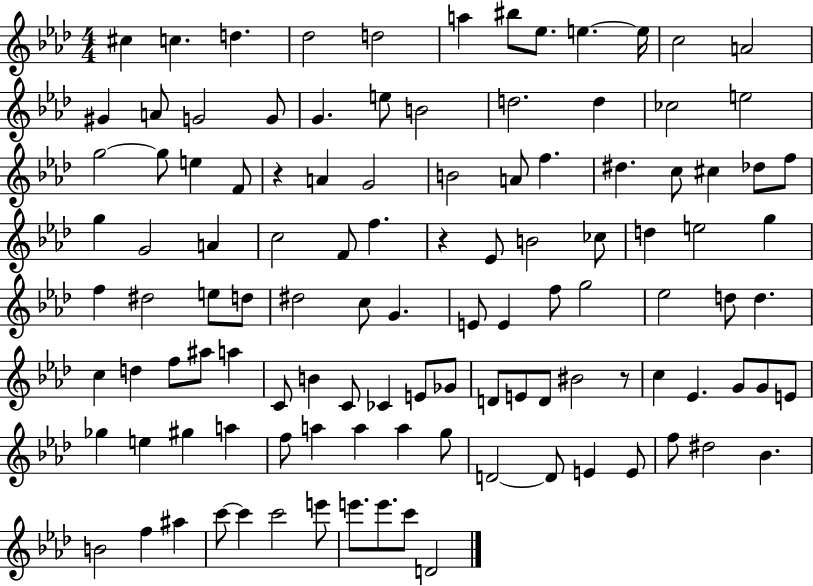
{
  \clef treble
  \numericTimeSignature
  \time 4/4
  \key aes \major
  cis''4 c''4. d''4. | des''2 d''2 | a''4 bis''8 ees''8. e''4.~ e''16 | c''2 a'2 | \break gis'4 a'8 g'2 g'8 | g'4. e''8 b'2 | d''2. d''4 | ces''2 e''2 | \break g''2~ g''8 e''4 f'8 | r4 a'4 g'2 | b'2 a'8 f''4. | dis''4. c''8 cis''4 des''8 f''8 | \break g''4 g'2 a'4 | c''2 f'8 f''4. | r4 ees'8 b'2 ces''8 | d''4 e''2 g''4 | \break f''4 dis''2 e''8 d''8 | dis''2 c''8 g'4. | e'8 e'4 f''8 g''2 | ees''2 d''8 d''4. | \break c''4 d''4 f''8 ais''8 a''4 | c'8 b'4 c'8 ces'4 e'8 ges'8 | d'8 e'8 d'8 bis'2 r8 | c''4 ees'4. g'8 g'8 e'8 | \break ges''4 e''4 gis''4 a''4 | f''8 a''4 a''4 a''4 g''8 | d'2~ d'8 e'4 e'8 | f''8 dis''2 bes'4. | \break b'2 f''4 ais''4 | c'''8~ c'''4 c'''2 e'''8 | e'''8. e'''8. c'''8 d'2 | \bar "|."
}